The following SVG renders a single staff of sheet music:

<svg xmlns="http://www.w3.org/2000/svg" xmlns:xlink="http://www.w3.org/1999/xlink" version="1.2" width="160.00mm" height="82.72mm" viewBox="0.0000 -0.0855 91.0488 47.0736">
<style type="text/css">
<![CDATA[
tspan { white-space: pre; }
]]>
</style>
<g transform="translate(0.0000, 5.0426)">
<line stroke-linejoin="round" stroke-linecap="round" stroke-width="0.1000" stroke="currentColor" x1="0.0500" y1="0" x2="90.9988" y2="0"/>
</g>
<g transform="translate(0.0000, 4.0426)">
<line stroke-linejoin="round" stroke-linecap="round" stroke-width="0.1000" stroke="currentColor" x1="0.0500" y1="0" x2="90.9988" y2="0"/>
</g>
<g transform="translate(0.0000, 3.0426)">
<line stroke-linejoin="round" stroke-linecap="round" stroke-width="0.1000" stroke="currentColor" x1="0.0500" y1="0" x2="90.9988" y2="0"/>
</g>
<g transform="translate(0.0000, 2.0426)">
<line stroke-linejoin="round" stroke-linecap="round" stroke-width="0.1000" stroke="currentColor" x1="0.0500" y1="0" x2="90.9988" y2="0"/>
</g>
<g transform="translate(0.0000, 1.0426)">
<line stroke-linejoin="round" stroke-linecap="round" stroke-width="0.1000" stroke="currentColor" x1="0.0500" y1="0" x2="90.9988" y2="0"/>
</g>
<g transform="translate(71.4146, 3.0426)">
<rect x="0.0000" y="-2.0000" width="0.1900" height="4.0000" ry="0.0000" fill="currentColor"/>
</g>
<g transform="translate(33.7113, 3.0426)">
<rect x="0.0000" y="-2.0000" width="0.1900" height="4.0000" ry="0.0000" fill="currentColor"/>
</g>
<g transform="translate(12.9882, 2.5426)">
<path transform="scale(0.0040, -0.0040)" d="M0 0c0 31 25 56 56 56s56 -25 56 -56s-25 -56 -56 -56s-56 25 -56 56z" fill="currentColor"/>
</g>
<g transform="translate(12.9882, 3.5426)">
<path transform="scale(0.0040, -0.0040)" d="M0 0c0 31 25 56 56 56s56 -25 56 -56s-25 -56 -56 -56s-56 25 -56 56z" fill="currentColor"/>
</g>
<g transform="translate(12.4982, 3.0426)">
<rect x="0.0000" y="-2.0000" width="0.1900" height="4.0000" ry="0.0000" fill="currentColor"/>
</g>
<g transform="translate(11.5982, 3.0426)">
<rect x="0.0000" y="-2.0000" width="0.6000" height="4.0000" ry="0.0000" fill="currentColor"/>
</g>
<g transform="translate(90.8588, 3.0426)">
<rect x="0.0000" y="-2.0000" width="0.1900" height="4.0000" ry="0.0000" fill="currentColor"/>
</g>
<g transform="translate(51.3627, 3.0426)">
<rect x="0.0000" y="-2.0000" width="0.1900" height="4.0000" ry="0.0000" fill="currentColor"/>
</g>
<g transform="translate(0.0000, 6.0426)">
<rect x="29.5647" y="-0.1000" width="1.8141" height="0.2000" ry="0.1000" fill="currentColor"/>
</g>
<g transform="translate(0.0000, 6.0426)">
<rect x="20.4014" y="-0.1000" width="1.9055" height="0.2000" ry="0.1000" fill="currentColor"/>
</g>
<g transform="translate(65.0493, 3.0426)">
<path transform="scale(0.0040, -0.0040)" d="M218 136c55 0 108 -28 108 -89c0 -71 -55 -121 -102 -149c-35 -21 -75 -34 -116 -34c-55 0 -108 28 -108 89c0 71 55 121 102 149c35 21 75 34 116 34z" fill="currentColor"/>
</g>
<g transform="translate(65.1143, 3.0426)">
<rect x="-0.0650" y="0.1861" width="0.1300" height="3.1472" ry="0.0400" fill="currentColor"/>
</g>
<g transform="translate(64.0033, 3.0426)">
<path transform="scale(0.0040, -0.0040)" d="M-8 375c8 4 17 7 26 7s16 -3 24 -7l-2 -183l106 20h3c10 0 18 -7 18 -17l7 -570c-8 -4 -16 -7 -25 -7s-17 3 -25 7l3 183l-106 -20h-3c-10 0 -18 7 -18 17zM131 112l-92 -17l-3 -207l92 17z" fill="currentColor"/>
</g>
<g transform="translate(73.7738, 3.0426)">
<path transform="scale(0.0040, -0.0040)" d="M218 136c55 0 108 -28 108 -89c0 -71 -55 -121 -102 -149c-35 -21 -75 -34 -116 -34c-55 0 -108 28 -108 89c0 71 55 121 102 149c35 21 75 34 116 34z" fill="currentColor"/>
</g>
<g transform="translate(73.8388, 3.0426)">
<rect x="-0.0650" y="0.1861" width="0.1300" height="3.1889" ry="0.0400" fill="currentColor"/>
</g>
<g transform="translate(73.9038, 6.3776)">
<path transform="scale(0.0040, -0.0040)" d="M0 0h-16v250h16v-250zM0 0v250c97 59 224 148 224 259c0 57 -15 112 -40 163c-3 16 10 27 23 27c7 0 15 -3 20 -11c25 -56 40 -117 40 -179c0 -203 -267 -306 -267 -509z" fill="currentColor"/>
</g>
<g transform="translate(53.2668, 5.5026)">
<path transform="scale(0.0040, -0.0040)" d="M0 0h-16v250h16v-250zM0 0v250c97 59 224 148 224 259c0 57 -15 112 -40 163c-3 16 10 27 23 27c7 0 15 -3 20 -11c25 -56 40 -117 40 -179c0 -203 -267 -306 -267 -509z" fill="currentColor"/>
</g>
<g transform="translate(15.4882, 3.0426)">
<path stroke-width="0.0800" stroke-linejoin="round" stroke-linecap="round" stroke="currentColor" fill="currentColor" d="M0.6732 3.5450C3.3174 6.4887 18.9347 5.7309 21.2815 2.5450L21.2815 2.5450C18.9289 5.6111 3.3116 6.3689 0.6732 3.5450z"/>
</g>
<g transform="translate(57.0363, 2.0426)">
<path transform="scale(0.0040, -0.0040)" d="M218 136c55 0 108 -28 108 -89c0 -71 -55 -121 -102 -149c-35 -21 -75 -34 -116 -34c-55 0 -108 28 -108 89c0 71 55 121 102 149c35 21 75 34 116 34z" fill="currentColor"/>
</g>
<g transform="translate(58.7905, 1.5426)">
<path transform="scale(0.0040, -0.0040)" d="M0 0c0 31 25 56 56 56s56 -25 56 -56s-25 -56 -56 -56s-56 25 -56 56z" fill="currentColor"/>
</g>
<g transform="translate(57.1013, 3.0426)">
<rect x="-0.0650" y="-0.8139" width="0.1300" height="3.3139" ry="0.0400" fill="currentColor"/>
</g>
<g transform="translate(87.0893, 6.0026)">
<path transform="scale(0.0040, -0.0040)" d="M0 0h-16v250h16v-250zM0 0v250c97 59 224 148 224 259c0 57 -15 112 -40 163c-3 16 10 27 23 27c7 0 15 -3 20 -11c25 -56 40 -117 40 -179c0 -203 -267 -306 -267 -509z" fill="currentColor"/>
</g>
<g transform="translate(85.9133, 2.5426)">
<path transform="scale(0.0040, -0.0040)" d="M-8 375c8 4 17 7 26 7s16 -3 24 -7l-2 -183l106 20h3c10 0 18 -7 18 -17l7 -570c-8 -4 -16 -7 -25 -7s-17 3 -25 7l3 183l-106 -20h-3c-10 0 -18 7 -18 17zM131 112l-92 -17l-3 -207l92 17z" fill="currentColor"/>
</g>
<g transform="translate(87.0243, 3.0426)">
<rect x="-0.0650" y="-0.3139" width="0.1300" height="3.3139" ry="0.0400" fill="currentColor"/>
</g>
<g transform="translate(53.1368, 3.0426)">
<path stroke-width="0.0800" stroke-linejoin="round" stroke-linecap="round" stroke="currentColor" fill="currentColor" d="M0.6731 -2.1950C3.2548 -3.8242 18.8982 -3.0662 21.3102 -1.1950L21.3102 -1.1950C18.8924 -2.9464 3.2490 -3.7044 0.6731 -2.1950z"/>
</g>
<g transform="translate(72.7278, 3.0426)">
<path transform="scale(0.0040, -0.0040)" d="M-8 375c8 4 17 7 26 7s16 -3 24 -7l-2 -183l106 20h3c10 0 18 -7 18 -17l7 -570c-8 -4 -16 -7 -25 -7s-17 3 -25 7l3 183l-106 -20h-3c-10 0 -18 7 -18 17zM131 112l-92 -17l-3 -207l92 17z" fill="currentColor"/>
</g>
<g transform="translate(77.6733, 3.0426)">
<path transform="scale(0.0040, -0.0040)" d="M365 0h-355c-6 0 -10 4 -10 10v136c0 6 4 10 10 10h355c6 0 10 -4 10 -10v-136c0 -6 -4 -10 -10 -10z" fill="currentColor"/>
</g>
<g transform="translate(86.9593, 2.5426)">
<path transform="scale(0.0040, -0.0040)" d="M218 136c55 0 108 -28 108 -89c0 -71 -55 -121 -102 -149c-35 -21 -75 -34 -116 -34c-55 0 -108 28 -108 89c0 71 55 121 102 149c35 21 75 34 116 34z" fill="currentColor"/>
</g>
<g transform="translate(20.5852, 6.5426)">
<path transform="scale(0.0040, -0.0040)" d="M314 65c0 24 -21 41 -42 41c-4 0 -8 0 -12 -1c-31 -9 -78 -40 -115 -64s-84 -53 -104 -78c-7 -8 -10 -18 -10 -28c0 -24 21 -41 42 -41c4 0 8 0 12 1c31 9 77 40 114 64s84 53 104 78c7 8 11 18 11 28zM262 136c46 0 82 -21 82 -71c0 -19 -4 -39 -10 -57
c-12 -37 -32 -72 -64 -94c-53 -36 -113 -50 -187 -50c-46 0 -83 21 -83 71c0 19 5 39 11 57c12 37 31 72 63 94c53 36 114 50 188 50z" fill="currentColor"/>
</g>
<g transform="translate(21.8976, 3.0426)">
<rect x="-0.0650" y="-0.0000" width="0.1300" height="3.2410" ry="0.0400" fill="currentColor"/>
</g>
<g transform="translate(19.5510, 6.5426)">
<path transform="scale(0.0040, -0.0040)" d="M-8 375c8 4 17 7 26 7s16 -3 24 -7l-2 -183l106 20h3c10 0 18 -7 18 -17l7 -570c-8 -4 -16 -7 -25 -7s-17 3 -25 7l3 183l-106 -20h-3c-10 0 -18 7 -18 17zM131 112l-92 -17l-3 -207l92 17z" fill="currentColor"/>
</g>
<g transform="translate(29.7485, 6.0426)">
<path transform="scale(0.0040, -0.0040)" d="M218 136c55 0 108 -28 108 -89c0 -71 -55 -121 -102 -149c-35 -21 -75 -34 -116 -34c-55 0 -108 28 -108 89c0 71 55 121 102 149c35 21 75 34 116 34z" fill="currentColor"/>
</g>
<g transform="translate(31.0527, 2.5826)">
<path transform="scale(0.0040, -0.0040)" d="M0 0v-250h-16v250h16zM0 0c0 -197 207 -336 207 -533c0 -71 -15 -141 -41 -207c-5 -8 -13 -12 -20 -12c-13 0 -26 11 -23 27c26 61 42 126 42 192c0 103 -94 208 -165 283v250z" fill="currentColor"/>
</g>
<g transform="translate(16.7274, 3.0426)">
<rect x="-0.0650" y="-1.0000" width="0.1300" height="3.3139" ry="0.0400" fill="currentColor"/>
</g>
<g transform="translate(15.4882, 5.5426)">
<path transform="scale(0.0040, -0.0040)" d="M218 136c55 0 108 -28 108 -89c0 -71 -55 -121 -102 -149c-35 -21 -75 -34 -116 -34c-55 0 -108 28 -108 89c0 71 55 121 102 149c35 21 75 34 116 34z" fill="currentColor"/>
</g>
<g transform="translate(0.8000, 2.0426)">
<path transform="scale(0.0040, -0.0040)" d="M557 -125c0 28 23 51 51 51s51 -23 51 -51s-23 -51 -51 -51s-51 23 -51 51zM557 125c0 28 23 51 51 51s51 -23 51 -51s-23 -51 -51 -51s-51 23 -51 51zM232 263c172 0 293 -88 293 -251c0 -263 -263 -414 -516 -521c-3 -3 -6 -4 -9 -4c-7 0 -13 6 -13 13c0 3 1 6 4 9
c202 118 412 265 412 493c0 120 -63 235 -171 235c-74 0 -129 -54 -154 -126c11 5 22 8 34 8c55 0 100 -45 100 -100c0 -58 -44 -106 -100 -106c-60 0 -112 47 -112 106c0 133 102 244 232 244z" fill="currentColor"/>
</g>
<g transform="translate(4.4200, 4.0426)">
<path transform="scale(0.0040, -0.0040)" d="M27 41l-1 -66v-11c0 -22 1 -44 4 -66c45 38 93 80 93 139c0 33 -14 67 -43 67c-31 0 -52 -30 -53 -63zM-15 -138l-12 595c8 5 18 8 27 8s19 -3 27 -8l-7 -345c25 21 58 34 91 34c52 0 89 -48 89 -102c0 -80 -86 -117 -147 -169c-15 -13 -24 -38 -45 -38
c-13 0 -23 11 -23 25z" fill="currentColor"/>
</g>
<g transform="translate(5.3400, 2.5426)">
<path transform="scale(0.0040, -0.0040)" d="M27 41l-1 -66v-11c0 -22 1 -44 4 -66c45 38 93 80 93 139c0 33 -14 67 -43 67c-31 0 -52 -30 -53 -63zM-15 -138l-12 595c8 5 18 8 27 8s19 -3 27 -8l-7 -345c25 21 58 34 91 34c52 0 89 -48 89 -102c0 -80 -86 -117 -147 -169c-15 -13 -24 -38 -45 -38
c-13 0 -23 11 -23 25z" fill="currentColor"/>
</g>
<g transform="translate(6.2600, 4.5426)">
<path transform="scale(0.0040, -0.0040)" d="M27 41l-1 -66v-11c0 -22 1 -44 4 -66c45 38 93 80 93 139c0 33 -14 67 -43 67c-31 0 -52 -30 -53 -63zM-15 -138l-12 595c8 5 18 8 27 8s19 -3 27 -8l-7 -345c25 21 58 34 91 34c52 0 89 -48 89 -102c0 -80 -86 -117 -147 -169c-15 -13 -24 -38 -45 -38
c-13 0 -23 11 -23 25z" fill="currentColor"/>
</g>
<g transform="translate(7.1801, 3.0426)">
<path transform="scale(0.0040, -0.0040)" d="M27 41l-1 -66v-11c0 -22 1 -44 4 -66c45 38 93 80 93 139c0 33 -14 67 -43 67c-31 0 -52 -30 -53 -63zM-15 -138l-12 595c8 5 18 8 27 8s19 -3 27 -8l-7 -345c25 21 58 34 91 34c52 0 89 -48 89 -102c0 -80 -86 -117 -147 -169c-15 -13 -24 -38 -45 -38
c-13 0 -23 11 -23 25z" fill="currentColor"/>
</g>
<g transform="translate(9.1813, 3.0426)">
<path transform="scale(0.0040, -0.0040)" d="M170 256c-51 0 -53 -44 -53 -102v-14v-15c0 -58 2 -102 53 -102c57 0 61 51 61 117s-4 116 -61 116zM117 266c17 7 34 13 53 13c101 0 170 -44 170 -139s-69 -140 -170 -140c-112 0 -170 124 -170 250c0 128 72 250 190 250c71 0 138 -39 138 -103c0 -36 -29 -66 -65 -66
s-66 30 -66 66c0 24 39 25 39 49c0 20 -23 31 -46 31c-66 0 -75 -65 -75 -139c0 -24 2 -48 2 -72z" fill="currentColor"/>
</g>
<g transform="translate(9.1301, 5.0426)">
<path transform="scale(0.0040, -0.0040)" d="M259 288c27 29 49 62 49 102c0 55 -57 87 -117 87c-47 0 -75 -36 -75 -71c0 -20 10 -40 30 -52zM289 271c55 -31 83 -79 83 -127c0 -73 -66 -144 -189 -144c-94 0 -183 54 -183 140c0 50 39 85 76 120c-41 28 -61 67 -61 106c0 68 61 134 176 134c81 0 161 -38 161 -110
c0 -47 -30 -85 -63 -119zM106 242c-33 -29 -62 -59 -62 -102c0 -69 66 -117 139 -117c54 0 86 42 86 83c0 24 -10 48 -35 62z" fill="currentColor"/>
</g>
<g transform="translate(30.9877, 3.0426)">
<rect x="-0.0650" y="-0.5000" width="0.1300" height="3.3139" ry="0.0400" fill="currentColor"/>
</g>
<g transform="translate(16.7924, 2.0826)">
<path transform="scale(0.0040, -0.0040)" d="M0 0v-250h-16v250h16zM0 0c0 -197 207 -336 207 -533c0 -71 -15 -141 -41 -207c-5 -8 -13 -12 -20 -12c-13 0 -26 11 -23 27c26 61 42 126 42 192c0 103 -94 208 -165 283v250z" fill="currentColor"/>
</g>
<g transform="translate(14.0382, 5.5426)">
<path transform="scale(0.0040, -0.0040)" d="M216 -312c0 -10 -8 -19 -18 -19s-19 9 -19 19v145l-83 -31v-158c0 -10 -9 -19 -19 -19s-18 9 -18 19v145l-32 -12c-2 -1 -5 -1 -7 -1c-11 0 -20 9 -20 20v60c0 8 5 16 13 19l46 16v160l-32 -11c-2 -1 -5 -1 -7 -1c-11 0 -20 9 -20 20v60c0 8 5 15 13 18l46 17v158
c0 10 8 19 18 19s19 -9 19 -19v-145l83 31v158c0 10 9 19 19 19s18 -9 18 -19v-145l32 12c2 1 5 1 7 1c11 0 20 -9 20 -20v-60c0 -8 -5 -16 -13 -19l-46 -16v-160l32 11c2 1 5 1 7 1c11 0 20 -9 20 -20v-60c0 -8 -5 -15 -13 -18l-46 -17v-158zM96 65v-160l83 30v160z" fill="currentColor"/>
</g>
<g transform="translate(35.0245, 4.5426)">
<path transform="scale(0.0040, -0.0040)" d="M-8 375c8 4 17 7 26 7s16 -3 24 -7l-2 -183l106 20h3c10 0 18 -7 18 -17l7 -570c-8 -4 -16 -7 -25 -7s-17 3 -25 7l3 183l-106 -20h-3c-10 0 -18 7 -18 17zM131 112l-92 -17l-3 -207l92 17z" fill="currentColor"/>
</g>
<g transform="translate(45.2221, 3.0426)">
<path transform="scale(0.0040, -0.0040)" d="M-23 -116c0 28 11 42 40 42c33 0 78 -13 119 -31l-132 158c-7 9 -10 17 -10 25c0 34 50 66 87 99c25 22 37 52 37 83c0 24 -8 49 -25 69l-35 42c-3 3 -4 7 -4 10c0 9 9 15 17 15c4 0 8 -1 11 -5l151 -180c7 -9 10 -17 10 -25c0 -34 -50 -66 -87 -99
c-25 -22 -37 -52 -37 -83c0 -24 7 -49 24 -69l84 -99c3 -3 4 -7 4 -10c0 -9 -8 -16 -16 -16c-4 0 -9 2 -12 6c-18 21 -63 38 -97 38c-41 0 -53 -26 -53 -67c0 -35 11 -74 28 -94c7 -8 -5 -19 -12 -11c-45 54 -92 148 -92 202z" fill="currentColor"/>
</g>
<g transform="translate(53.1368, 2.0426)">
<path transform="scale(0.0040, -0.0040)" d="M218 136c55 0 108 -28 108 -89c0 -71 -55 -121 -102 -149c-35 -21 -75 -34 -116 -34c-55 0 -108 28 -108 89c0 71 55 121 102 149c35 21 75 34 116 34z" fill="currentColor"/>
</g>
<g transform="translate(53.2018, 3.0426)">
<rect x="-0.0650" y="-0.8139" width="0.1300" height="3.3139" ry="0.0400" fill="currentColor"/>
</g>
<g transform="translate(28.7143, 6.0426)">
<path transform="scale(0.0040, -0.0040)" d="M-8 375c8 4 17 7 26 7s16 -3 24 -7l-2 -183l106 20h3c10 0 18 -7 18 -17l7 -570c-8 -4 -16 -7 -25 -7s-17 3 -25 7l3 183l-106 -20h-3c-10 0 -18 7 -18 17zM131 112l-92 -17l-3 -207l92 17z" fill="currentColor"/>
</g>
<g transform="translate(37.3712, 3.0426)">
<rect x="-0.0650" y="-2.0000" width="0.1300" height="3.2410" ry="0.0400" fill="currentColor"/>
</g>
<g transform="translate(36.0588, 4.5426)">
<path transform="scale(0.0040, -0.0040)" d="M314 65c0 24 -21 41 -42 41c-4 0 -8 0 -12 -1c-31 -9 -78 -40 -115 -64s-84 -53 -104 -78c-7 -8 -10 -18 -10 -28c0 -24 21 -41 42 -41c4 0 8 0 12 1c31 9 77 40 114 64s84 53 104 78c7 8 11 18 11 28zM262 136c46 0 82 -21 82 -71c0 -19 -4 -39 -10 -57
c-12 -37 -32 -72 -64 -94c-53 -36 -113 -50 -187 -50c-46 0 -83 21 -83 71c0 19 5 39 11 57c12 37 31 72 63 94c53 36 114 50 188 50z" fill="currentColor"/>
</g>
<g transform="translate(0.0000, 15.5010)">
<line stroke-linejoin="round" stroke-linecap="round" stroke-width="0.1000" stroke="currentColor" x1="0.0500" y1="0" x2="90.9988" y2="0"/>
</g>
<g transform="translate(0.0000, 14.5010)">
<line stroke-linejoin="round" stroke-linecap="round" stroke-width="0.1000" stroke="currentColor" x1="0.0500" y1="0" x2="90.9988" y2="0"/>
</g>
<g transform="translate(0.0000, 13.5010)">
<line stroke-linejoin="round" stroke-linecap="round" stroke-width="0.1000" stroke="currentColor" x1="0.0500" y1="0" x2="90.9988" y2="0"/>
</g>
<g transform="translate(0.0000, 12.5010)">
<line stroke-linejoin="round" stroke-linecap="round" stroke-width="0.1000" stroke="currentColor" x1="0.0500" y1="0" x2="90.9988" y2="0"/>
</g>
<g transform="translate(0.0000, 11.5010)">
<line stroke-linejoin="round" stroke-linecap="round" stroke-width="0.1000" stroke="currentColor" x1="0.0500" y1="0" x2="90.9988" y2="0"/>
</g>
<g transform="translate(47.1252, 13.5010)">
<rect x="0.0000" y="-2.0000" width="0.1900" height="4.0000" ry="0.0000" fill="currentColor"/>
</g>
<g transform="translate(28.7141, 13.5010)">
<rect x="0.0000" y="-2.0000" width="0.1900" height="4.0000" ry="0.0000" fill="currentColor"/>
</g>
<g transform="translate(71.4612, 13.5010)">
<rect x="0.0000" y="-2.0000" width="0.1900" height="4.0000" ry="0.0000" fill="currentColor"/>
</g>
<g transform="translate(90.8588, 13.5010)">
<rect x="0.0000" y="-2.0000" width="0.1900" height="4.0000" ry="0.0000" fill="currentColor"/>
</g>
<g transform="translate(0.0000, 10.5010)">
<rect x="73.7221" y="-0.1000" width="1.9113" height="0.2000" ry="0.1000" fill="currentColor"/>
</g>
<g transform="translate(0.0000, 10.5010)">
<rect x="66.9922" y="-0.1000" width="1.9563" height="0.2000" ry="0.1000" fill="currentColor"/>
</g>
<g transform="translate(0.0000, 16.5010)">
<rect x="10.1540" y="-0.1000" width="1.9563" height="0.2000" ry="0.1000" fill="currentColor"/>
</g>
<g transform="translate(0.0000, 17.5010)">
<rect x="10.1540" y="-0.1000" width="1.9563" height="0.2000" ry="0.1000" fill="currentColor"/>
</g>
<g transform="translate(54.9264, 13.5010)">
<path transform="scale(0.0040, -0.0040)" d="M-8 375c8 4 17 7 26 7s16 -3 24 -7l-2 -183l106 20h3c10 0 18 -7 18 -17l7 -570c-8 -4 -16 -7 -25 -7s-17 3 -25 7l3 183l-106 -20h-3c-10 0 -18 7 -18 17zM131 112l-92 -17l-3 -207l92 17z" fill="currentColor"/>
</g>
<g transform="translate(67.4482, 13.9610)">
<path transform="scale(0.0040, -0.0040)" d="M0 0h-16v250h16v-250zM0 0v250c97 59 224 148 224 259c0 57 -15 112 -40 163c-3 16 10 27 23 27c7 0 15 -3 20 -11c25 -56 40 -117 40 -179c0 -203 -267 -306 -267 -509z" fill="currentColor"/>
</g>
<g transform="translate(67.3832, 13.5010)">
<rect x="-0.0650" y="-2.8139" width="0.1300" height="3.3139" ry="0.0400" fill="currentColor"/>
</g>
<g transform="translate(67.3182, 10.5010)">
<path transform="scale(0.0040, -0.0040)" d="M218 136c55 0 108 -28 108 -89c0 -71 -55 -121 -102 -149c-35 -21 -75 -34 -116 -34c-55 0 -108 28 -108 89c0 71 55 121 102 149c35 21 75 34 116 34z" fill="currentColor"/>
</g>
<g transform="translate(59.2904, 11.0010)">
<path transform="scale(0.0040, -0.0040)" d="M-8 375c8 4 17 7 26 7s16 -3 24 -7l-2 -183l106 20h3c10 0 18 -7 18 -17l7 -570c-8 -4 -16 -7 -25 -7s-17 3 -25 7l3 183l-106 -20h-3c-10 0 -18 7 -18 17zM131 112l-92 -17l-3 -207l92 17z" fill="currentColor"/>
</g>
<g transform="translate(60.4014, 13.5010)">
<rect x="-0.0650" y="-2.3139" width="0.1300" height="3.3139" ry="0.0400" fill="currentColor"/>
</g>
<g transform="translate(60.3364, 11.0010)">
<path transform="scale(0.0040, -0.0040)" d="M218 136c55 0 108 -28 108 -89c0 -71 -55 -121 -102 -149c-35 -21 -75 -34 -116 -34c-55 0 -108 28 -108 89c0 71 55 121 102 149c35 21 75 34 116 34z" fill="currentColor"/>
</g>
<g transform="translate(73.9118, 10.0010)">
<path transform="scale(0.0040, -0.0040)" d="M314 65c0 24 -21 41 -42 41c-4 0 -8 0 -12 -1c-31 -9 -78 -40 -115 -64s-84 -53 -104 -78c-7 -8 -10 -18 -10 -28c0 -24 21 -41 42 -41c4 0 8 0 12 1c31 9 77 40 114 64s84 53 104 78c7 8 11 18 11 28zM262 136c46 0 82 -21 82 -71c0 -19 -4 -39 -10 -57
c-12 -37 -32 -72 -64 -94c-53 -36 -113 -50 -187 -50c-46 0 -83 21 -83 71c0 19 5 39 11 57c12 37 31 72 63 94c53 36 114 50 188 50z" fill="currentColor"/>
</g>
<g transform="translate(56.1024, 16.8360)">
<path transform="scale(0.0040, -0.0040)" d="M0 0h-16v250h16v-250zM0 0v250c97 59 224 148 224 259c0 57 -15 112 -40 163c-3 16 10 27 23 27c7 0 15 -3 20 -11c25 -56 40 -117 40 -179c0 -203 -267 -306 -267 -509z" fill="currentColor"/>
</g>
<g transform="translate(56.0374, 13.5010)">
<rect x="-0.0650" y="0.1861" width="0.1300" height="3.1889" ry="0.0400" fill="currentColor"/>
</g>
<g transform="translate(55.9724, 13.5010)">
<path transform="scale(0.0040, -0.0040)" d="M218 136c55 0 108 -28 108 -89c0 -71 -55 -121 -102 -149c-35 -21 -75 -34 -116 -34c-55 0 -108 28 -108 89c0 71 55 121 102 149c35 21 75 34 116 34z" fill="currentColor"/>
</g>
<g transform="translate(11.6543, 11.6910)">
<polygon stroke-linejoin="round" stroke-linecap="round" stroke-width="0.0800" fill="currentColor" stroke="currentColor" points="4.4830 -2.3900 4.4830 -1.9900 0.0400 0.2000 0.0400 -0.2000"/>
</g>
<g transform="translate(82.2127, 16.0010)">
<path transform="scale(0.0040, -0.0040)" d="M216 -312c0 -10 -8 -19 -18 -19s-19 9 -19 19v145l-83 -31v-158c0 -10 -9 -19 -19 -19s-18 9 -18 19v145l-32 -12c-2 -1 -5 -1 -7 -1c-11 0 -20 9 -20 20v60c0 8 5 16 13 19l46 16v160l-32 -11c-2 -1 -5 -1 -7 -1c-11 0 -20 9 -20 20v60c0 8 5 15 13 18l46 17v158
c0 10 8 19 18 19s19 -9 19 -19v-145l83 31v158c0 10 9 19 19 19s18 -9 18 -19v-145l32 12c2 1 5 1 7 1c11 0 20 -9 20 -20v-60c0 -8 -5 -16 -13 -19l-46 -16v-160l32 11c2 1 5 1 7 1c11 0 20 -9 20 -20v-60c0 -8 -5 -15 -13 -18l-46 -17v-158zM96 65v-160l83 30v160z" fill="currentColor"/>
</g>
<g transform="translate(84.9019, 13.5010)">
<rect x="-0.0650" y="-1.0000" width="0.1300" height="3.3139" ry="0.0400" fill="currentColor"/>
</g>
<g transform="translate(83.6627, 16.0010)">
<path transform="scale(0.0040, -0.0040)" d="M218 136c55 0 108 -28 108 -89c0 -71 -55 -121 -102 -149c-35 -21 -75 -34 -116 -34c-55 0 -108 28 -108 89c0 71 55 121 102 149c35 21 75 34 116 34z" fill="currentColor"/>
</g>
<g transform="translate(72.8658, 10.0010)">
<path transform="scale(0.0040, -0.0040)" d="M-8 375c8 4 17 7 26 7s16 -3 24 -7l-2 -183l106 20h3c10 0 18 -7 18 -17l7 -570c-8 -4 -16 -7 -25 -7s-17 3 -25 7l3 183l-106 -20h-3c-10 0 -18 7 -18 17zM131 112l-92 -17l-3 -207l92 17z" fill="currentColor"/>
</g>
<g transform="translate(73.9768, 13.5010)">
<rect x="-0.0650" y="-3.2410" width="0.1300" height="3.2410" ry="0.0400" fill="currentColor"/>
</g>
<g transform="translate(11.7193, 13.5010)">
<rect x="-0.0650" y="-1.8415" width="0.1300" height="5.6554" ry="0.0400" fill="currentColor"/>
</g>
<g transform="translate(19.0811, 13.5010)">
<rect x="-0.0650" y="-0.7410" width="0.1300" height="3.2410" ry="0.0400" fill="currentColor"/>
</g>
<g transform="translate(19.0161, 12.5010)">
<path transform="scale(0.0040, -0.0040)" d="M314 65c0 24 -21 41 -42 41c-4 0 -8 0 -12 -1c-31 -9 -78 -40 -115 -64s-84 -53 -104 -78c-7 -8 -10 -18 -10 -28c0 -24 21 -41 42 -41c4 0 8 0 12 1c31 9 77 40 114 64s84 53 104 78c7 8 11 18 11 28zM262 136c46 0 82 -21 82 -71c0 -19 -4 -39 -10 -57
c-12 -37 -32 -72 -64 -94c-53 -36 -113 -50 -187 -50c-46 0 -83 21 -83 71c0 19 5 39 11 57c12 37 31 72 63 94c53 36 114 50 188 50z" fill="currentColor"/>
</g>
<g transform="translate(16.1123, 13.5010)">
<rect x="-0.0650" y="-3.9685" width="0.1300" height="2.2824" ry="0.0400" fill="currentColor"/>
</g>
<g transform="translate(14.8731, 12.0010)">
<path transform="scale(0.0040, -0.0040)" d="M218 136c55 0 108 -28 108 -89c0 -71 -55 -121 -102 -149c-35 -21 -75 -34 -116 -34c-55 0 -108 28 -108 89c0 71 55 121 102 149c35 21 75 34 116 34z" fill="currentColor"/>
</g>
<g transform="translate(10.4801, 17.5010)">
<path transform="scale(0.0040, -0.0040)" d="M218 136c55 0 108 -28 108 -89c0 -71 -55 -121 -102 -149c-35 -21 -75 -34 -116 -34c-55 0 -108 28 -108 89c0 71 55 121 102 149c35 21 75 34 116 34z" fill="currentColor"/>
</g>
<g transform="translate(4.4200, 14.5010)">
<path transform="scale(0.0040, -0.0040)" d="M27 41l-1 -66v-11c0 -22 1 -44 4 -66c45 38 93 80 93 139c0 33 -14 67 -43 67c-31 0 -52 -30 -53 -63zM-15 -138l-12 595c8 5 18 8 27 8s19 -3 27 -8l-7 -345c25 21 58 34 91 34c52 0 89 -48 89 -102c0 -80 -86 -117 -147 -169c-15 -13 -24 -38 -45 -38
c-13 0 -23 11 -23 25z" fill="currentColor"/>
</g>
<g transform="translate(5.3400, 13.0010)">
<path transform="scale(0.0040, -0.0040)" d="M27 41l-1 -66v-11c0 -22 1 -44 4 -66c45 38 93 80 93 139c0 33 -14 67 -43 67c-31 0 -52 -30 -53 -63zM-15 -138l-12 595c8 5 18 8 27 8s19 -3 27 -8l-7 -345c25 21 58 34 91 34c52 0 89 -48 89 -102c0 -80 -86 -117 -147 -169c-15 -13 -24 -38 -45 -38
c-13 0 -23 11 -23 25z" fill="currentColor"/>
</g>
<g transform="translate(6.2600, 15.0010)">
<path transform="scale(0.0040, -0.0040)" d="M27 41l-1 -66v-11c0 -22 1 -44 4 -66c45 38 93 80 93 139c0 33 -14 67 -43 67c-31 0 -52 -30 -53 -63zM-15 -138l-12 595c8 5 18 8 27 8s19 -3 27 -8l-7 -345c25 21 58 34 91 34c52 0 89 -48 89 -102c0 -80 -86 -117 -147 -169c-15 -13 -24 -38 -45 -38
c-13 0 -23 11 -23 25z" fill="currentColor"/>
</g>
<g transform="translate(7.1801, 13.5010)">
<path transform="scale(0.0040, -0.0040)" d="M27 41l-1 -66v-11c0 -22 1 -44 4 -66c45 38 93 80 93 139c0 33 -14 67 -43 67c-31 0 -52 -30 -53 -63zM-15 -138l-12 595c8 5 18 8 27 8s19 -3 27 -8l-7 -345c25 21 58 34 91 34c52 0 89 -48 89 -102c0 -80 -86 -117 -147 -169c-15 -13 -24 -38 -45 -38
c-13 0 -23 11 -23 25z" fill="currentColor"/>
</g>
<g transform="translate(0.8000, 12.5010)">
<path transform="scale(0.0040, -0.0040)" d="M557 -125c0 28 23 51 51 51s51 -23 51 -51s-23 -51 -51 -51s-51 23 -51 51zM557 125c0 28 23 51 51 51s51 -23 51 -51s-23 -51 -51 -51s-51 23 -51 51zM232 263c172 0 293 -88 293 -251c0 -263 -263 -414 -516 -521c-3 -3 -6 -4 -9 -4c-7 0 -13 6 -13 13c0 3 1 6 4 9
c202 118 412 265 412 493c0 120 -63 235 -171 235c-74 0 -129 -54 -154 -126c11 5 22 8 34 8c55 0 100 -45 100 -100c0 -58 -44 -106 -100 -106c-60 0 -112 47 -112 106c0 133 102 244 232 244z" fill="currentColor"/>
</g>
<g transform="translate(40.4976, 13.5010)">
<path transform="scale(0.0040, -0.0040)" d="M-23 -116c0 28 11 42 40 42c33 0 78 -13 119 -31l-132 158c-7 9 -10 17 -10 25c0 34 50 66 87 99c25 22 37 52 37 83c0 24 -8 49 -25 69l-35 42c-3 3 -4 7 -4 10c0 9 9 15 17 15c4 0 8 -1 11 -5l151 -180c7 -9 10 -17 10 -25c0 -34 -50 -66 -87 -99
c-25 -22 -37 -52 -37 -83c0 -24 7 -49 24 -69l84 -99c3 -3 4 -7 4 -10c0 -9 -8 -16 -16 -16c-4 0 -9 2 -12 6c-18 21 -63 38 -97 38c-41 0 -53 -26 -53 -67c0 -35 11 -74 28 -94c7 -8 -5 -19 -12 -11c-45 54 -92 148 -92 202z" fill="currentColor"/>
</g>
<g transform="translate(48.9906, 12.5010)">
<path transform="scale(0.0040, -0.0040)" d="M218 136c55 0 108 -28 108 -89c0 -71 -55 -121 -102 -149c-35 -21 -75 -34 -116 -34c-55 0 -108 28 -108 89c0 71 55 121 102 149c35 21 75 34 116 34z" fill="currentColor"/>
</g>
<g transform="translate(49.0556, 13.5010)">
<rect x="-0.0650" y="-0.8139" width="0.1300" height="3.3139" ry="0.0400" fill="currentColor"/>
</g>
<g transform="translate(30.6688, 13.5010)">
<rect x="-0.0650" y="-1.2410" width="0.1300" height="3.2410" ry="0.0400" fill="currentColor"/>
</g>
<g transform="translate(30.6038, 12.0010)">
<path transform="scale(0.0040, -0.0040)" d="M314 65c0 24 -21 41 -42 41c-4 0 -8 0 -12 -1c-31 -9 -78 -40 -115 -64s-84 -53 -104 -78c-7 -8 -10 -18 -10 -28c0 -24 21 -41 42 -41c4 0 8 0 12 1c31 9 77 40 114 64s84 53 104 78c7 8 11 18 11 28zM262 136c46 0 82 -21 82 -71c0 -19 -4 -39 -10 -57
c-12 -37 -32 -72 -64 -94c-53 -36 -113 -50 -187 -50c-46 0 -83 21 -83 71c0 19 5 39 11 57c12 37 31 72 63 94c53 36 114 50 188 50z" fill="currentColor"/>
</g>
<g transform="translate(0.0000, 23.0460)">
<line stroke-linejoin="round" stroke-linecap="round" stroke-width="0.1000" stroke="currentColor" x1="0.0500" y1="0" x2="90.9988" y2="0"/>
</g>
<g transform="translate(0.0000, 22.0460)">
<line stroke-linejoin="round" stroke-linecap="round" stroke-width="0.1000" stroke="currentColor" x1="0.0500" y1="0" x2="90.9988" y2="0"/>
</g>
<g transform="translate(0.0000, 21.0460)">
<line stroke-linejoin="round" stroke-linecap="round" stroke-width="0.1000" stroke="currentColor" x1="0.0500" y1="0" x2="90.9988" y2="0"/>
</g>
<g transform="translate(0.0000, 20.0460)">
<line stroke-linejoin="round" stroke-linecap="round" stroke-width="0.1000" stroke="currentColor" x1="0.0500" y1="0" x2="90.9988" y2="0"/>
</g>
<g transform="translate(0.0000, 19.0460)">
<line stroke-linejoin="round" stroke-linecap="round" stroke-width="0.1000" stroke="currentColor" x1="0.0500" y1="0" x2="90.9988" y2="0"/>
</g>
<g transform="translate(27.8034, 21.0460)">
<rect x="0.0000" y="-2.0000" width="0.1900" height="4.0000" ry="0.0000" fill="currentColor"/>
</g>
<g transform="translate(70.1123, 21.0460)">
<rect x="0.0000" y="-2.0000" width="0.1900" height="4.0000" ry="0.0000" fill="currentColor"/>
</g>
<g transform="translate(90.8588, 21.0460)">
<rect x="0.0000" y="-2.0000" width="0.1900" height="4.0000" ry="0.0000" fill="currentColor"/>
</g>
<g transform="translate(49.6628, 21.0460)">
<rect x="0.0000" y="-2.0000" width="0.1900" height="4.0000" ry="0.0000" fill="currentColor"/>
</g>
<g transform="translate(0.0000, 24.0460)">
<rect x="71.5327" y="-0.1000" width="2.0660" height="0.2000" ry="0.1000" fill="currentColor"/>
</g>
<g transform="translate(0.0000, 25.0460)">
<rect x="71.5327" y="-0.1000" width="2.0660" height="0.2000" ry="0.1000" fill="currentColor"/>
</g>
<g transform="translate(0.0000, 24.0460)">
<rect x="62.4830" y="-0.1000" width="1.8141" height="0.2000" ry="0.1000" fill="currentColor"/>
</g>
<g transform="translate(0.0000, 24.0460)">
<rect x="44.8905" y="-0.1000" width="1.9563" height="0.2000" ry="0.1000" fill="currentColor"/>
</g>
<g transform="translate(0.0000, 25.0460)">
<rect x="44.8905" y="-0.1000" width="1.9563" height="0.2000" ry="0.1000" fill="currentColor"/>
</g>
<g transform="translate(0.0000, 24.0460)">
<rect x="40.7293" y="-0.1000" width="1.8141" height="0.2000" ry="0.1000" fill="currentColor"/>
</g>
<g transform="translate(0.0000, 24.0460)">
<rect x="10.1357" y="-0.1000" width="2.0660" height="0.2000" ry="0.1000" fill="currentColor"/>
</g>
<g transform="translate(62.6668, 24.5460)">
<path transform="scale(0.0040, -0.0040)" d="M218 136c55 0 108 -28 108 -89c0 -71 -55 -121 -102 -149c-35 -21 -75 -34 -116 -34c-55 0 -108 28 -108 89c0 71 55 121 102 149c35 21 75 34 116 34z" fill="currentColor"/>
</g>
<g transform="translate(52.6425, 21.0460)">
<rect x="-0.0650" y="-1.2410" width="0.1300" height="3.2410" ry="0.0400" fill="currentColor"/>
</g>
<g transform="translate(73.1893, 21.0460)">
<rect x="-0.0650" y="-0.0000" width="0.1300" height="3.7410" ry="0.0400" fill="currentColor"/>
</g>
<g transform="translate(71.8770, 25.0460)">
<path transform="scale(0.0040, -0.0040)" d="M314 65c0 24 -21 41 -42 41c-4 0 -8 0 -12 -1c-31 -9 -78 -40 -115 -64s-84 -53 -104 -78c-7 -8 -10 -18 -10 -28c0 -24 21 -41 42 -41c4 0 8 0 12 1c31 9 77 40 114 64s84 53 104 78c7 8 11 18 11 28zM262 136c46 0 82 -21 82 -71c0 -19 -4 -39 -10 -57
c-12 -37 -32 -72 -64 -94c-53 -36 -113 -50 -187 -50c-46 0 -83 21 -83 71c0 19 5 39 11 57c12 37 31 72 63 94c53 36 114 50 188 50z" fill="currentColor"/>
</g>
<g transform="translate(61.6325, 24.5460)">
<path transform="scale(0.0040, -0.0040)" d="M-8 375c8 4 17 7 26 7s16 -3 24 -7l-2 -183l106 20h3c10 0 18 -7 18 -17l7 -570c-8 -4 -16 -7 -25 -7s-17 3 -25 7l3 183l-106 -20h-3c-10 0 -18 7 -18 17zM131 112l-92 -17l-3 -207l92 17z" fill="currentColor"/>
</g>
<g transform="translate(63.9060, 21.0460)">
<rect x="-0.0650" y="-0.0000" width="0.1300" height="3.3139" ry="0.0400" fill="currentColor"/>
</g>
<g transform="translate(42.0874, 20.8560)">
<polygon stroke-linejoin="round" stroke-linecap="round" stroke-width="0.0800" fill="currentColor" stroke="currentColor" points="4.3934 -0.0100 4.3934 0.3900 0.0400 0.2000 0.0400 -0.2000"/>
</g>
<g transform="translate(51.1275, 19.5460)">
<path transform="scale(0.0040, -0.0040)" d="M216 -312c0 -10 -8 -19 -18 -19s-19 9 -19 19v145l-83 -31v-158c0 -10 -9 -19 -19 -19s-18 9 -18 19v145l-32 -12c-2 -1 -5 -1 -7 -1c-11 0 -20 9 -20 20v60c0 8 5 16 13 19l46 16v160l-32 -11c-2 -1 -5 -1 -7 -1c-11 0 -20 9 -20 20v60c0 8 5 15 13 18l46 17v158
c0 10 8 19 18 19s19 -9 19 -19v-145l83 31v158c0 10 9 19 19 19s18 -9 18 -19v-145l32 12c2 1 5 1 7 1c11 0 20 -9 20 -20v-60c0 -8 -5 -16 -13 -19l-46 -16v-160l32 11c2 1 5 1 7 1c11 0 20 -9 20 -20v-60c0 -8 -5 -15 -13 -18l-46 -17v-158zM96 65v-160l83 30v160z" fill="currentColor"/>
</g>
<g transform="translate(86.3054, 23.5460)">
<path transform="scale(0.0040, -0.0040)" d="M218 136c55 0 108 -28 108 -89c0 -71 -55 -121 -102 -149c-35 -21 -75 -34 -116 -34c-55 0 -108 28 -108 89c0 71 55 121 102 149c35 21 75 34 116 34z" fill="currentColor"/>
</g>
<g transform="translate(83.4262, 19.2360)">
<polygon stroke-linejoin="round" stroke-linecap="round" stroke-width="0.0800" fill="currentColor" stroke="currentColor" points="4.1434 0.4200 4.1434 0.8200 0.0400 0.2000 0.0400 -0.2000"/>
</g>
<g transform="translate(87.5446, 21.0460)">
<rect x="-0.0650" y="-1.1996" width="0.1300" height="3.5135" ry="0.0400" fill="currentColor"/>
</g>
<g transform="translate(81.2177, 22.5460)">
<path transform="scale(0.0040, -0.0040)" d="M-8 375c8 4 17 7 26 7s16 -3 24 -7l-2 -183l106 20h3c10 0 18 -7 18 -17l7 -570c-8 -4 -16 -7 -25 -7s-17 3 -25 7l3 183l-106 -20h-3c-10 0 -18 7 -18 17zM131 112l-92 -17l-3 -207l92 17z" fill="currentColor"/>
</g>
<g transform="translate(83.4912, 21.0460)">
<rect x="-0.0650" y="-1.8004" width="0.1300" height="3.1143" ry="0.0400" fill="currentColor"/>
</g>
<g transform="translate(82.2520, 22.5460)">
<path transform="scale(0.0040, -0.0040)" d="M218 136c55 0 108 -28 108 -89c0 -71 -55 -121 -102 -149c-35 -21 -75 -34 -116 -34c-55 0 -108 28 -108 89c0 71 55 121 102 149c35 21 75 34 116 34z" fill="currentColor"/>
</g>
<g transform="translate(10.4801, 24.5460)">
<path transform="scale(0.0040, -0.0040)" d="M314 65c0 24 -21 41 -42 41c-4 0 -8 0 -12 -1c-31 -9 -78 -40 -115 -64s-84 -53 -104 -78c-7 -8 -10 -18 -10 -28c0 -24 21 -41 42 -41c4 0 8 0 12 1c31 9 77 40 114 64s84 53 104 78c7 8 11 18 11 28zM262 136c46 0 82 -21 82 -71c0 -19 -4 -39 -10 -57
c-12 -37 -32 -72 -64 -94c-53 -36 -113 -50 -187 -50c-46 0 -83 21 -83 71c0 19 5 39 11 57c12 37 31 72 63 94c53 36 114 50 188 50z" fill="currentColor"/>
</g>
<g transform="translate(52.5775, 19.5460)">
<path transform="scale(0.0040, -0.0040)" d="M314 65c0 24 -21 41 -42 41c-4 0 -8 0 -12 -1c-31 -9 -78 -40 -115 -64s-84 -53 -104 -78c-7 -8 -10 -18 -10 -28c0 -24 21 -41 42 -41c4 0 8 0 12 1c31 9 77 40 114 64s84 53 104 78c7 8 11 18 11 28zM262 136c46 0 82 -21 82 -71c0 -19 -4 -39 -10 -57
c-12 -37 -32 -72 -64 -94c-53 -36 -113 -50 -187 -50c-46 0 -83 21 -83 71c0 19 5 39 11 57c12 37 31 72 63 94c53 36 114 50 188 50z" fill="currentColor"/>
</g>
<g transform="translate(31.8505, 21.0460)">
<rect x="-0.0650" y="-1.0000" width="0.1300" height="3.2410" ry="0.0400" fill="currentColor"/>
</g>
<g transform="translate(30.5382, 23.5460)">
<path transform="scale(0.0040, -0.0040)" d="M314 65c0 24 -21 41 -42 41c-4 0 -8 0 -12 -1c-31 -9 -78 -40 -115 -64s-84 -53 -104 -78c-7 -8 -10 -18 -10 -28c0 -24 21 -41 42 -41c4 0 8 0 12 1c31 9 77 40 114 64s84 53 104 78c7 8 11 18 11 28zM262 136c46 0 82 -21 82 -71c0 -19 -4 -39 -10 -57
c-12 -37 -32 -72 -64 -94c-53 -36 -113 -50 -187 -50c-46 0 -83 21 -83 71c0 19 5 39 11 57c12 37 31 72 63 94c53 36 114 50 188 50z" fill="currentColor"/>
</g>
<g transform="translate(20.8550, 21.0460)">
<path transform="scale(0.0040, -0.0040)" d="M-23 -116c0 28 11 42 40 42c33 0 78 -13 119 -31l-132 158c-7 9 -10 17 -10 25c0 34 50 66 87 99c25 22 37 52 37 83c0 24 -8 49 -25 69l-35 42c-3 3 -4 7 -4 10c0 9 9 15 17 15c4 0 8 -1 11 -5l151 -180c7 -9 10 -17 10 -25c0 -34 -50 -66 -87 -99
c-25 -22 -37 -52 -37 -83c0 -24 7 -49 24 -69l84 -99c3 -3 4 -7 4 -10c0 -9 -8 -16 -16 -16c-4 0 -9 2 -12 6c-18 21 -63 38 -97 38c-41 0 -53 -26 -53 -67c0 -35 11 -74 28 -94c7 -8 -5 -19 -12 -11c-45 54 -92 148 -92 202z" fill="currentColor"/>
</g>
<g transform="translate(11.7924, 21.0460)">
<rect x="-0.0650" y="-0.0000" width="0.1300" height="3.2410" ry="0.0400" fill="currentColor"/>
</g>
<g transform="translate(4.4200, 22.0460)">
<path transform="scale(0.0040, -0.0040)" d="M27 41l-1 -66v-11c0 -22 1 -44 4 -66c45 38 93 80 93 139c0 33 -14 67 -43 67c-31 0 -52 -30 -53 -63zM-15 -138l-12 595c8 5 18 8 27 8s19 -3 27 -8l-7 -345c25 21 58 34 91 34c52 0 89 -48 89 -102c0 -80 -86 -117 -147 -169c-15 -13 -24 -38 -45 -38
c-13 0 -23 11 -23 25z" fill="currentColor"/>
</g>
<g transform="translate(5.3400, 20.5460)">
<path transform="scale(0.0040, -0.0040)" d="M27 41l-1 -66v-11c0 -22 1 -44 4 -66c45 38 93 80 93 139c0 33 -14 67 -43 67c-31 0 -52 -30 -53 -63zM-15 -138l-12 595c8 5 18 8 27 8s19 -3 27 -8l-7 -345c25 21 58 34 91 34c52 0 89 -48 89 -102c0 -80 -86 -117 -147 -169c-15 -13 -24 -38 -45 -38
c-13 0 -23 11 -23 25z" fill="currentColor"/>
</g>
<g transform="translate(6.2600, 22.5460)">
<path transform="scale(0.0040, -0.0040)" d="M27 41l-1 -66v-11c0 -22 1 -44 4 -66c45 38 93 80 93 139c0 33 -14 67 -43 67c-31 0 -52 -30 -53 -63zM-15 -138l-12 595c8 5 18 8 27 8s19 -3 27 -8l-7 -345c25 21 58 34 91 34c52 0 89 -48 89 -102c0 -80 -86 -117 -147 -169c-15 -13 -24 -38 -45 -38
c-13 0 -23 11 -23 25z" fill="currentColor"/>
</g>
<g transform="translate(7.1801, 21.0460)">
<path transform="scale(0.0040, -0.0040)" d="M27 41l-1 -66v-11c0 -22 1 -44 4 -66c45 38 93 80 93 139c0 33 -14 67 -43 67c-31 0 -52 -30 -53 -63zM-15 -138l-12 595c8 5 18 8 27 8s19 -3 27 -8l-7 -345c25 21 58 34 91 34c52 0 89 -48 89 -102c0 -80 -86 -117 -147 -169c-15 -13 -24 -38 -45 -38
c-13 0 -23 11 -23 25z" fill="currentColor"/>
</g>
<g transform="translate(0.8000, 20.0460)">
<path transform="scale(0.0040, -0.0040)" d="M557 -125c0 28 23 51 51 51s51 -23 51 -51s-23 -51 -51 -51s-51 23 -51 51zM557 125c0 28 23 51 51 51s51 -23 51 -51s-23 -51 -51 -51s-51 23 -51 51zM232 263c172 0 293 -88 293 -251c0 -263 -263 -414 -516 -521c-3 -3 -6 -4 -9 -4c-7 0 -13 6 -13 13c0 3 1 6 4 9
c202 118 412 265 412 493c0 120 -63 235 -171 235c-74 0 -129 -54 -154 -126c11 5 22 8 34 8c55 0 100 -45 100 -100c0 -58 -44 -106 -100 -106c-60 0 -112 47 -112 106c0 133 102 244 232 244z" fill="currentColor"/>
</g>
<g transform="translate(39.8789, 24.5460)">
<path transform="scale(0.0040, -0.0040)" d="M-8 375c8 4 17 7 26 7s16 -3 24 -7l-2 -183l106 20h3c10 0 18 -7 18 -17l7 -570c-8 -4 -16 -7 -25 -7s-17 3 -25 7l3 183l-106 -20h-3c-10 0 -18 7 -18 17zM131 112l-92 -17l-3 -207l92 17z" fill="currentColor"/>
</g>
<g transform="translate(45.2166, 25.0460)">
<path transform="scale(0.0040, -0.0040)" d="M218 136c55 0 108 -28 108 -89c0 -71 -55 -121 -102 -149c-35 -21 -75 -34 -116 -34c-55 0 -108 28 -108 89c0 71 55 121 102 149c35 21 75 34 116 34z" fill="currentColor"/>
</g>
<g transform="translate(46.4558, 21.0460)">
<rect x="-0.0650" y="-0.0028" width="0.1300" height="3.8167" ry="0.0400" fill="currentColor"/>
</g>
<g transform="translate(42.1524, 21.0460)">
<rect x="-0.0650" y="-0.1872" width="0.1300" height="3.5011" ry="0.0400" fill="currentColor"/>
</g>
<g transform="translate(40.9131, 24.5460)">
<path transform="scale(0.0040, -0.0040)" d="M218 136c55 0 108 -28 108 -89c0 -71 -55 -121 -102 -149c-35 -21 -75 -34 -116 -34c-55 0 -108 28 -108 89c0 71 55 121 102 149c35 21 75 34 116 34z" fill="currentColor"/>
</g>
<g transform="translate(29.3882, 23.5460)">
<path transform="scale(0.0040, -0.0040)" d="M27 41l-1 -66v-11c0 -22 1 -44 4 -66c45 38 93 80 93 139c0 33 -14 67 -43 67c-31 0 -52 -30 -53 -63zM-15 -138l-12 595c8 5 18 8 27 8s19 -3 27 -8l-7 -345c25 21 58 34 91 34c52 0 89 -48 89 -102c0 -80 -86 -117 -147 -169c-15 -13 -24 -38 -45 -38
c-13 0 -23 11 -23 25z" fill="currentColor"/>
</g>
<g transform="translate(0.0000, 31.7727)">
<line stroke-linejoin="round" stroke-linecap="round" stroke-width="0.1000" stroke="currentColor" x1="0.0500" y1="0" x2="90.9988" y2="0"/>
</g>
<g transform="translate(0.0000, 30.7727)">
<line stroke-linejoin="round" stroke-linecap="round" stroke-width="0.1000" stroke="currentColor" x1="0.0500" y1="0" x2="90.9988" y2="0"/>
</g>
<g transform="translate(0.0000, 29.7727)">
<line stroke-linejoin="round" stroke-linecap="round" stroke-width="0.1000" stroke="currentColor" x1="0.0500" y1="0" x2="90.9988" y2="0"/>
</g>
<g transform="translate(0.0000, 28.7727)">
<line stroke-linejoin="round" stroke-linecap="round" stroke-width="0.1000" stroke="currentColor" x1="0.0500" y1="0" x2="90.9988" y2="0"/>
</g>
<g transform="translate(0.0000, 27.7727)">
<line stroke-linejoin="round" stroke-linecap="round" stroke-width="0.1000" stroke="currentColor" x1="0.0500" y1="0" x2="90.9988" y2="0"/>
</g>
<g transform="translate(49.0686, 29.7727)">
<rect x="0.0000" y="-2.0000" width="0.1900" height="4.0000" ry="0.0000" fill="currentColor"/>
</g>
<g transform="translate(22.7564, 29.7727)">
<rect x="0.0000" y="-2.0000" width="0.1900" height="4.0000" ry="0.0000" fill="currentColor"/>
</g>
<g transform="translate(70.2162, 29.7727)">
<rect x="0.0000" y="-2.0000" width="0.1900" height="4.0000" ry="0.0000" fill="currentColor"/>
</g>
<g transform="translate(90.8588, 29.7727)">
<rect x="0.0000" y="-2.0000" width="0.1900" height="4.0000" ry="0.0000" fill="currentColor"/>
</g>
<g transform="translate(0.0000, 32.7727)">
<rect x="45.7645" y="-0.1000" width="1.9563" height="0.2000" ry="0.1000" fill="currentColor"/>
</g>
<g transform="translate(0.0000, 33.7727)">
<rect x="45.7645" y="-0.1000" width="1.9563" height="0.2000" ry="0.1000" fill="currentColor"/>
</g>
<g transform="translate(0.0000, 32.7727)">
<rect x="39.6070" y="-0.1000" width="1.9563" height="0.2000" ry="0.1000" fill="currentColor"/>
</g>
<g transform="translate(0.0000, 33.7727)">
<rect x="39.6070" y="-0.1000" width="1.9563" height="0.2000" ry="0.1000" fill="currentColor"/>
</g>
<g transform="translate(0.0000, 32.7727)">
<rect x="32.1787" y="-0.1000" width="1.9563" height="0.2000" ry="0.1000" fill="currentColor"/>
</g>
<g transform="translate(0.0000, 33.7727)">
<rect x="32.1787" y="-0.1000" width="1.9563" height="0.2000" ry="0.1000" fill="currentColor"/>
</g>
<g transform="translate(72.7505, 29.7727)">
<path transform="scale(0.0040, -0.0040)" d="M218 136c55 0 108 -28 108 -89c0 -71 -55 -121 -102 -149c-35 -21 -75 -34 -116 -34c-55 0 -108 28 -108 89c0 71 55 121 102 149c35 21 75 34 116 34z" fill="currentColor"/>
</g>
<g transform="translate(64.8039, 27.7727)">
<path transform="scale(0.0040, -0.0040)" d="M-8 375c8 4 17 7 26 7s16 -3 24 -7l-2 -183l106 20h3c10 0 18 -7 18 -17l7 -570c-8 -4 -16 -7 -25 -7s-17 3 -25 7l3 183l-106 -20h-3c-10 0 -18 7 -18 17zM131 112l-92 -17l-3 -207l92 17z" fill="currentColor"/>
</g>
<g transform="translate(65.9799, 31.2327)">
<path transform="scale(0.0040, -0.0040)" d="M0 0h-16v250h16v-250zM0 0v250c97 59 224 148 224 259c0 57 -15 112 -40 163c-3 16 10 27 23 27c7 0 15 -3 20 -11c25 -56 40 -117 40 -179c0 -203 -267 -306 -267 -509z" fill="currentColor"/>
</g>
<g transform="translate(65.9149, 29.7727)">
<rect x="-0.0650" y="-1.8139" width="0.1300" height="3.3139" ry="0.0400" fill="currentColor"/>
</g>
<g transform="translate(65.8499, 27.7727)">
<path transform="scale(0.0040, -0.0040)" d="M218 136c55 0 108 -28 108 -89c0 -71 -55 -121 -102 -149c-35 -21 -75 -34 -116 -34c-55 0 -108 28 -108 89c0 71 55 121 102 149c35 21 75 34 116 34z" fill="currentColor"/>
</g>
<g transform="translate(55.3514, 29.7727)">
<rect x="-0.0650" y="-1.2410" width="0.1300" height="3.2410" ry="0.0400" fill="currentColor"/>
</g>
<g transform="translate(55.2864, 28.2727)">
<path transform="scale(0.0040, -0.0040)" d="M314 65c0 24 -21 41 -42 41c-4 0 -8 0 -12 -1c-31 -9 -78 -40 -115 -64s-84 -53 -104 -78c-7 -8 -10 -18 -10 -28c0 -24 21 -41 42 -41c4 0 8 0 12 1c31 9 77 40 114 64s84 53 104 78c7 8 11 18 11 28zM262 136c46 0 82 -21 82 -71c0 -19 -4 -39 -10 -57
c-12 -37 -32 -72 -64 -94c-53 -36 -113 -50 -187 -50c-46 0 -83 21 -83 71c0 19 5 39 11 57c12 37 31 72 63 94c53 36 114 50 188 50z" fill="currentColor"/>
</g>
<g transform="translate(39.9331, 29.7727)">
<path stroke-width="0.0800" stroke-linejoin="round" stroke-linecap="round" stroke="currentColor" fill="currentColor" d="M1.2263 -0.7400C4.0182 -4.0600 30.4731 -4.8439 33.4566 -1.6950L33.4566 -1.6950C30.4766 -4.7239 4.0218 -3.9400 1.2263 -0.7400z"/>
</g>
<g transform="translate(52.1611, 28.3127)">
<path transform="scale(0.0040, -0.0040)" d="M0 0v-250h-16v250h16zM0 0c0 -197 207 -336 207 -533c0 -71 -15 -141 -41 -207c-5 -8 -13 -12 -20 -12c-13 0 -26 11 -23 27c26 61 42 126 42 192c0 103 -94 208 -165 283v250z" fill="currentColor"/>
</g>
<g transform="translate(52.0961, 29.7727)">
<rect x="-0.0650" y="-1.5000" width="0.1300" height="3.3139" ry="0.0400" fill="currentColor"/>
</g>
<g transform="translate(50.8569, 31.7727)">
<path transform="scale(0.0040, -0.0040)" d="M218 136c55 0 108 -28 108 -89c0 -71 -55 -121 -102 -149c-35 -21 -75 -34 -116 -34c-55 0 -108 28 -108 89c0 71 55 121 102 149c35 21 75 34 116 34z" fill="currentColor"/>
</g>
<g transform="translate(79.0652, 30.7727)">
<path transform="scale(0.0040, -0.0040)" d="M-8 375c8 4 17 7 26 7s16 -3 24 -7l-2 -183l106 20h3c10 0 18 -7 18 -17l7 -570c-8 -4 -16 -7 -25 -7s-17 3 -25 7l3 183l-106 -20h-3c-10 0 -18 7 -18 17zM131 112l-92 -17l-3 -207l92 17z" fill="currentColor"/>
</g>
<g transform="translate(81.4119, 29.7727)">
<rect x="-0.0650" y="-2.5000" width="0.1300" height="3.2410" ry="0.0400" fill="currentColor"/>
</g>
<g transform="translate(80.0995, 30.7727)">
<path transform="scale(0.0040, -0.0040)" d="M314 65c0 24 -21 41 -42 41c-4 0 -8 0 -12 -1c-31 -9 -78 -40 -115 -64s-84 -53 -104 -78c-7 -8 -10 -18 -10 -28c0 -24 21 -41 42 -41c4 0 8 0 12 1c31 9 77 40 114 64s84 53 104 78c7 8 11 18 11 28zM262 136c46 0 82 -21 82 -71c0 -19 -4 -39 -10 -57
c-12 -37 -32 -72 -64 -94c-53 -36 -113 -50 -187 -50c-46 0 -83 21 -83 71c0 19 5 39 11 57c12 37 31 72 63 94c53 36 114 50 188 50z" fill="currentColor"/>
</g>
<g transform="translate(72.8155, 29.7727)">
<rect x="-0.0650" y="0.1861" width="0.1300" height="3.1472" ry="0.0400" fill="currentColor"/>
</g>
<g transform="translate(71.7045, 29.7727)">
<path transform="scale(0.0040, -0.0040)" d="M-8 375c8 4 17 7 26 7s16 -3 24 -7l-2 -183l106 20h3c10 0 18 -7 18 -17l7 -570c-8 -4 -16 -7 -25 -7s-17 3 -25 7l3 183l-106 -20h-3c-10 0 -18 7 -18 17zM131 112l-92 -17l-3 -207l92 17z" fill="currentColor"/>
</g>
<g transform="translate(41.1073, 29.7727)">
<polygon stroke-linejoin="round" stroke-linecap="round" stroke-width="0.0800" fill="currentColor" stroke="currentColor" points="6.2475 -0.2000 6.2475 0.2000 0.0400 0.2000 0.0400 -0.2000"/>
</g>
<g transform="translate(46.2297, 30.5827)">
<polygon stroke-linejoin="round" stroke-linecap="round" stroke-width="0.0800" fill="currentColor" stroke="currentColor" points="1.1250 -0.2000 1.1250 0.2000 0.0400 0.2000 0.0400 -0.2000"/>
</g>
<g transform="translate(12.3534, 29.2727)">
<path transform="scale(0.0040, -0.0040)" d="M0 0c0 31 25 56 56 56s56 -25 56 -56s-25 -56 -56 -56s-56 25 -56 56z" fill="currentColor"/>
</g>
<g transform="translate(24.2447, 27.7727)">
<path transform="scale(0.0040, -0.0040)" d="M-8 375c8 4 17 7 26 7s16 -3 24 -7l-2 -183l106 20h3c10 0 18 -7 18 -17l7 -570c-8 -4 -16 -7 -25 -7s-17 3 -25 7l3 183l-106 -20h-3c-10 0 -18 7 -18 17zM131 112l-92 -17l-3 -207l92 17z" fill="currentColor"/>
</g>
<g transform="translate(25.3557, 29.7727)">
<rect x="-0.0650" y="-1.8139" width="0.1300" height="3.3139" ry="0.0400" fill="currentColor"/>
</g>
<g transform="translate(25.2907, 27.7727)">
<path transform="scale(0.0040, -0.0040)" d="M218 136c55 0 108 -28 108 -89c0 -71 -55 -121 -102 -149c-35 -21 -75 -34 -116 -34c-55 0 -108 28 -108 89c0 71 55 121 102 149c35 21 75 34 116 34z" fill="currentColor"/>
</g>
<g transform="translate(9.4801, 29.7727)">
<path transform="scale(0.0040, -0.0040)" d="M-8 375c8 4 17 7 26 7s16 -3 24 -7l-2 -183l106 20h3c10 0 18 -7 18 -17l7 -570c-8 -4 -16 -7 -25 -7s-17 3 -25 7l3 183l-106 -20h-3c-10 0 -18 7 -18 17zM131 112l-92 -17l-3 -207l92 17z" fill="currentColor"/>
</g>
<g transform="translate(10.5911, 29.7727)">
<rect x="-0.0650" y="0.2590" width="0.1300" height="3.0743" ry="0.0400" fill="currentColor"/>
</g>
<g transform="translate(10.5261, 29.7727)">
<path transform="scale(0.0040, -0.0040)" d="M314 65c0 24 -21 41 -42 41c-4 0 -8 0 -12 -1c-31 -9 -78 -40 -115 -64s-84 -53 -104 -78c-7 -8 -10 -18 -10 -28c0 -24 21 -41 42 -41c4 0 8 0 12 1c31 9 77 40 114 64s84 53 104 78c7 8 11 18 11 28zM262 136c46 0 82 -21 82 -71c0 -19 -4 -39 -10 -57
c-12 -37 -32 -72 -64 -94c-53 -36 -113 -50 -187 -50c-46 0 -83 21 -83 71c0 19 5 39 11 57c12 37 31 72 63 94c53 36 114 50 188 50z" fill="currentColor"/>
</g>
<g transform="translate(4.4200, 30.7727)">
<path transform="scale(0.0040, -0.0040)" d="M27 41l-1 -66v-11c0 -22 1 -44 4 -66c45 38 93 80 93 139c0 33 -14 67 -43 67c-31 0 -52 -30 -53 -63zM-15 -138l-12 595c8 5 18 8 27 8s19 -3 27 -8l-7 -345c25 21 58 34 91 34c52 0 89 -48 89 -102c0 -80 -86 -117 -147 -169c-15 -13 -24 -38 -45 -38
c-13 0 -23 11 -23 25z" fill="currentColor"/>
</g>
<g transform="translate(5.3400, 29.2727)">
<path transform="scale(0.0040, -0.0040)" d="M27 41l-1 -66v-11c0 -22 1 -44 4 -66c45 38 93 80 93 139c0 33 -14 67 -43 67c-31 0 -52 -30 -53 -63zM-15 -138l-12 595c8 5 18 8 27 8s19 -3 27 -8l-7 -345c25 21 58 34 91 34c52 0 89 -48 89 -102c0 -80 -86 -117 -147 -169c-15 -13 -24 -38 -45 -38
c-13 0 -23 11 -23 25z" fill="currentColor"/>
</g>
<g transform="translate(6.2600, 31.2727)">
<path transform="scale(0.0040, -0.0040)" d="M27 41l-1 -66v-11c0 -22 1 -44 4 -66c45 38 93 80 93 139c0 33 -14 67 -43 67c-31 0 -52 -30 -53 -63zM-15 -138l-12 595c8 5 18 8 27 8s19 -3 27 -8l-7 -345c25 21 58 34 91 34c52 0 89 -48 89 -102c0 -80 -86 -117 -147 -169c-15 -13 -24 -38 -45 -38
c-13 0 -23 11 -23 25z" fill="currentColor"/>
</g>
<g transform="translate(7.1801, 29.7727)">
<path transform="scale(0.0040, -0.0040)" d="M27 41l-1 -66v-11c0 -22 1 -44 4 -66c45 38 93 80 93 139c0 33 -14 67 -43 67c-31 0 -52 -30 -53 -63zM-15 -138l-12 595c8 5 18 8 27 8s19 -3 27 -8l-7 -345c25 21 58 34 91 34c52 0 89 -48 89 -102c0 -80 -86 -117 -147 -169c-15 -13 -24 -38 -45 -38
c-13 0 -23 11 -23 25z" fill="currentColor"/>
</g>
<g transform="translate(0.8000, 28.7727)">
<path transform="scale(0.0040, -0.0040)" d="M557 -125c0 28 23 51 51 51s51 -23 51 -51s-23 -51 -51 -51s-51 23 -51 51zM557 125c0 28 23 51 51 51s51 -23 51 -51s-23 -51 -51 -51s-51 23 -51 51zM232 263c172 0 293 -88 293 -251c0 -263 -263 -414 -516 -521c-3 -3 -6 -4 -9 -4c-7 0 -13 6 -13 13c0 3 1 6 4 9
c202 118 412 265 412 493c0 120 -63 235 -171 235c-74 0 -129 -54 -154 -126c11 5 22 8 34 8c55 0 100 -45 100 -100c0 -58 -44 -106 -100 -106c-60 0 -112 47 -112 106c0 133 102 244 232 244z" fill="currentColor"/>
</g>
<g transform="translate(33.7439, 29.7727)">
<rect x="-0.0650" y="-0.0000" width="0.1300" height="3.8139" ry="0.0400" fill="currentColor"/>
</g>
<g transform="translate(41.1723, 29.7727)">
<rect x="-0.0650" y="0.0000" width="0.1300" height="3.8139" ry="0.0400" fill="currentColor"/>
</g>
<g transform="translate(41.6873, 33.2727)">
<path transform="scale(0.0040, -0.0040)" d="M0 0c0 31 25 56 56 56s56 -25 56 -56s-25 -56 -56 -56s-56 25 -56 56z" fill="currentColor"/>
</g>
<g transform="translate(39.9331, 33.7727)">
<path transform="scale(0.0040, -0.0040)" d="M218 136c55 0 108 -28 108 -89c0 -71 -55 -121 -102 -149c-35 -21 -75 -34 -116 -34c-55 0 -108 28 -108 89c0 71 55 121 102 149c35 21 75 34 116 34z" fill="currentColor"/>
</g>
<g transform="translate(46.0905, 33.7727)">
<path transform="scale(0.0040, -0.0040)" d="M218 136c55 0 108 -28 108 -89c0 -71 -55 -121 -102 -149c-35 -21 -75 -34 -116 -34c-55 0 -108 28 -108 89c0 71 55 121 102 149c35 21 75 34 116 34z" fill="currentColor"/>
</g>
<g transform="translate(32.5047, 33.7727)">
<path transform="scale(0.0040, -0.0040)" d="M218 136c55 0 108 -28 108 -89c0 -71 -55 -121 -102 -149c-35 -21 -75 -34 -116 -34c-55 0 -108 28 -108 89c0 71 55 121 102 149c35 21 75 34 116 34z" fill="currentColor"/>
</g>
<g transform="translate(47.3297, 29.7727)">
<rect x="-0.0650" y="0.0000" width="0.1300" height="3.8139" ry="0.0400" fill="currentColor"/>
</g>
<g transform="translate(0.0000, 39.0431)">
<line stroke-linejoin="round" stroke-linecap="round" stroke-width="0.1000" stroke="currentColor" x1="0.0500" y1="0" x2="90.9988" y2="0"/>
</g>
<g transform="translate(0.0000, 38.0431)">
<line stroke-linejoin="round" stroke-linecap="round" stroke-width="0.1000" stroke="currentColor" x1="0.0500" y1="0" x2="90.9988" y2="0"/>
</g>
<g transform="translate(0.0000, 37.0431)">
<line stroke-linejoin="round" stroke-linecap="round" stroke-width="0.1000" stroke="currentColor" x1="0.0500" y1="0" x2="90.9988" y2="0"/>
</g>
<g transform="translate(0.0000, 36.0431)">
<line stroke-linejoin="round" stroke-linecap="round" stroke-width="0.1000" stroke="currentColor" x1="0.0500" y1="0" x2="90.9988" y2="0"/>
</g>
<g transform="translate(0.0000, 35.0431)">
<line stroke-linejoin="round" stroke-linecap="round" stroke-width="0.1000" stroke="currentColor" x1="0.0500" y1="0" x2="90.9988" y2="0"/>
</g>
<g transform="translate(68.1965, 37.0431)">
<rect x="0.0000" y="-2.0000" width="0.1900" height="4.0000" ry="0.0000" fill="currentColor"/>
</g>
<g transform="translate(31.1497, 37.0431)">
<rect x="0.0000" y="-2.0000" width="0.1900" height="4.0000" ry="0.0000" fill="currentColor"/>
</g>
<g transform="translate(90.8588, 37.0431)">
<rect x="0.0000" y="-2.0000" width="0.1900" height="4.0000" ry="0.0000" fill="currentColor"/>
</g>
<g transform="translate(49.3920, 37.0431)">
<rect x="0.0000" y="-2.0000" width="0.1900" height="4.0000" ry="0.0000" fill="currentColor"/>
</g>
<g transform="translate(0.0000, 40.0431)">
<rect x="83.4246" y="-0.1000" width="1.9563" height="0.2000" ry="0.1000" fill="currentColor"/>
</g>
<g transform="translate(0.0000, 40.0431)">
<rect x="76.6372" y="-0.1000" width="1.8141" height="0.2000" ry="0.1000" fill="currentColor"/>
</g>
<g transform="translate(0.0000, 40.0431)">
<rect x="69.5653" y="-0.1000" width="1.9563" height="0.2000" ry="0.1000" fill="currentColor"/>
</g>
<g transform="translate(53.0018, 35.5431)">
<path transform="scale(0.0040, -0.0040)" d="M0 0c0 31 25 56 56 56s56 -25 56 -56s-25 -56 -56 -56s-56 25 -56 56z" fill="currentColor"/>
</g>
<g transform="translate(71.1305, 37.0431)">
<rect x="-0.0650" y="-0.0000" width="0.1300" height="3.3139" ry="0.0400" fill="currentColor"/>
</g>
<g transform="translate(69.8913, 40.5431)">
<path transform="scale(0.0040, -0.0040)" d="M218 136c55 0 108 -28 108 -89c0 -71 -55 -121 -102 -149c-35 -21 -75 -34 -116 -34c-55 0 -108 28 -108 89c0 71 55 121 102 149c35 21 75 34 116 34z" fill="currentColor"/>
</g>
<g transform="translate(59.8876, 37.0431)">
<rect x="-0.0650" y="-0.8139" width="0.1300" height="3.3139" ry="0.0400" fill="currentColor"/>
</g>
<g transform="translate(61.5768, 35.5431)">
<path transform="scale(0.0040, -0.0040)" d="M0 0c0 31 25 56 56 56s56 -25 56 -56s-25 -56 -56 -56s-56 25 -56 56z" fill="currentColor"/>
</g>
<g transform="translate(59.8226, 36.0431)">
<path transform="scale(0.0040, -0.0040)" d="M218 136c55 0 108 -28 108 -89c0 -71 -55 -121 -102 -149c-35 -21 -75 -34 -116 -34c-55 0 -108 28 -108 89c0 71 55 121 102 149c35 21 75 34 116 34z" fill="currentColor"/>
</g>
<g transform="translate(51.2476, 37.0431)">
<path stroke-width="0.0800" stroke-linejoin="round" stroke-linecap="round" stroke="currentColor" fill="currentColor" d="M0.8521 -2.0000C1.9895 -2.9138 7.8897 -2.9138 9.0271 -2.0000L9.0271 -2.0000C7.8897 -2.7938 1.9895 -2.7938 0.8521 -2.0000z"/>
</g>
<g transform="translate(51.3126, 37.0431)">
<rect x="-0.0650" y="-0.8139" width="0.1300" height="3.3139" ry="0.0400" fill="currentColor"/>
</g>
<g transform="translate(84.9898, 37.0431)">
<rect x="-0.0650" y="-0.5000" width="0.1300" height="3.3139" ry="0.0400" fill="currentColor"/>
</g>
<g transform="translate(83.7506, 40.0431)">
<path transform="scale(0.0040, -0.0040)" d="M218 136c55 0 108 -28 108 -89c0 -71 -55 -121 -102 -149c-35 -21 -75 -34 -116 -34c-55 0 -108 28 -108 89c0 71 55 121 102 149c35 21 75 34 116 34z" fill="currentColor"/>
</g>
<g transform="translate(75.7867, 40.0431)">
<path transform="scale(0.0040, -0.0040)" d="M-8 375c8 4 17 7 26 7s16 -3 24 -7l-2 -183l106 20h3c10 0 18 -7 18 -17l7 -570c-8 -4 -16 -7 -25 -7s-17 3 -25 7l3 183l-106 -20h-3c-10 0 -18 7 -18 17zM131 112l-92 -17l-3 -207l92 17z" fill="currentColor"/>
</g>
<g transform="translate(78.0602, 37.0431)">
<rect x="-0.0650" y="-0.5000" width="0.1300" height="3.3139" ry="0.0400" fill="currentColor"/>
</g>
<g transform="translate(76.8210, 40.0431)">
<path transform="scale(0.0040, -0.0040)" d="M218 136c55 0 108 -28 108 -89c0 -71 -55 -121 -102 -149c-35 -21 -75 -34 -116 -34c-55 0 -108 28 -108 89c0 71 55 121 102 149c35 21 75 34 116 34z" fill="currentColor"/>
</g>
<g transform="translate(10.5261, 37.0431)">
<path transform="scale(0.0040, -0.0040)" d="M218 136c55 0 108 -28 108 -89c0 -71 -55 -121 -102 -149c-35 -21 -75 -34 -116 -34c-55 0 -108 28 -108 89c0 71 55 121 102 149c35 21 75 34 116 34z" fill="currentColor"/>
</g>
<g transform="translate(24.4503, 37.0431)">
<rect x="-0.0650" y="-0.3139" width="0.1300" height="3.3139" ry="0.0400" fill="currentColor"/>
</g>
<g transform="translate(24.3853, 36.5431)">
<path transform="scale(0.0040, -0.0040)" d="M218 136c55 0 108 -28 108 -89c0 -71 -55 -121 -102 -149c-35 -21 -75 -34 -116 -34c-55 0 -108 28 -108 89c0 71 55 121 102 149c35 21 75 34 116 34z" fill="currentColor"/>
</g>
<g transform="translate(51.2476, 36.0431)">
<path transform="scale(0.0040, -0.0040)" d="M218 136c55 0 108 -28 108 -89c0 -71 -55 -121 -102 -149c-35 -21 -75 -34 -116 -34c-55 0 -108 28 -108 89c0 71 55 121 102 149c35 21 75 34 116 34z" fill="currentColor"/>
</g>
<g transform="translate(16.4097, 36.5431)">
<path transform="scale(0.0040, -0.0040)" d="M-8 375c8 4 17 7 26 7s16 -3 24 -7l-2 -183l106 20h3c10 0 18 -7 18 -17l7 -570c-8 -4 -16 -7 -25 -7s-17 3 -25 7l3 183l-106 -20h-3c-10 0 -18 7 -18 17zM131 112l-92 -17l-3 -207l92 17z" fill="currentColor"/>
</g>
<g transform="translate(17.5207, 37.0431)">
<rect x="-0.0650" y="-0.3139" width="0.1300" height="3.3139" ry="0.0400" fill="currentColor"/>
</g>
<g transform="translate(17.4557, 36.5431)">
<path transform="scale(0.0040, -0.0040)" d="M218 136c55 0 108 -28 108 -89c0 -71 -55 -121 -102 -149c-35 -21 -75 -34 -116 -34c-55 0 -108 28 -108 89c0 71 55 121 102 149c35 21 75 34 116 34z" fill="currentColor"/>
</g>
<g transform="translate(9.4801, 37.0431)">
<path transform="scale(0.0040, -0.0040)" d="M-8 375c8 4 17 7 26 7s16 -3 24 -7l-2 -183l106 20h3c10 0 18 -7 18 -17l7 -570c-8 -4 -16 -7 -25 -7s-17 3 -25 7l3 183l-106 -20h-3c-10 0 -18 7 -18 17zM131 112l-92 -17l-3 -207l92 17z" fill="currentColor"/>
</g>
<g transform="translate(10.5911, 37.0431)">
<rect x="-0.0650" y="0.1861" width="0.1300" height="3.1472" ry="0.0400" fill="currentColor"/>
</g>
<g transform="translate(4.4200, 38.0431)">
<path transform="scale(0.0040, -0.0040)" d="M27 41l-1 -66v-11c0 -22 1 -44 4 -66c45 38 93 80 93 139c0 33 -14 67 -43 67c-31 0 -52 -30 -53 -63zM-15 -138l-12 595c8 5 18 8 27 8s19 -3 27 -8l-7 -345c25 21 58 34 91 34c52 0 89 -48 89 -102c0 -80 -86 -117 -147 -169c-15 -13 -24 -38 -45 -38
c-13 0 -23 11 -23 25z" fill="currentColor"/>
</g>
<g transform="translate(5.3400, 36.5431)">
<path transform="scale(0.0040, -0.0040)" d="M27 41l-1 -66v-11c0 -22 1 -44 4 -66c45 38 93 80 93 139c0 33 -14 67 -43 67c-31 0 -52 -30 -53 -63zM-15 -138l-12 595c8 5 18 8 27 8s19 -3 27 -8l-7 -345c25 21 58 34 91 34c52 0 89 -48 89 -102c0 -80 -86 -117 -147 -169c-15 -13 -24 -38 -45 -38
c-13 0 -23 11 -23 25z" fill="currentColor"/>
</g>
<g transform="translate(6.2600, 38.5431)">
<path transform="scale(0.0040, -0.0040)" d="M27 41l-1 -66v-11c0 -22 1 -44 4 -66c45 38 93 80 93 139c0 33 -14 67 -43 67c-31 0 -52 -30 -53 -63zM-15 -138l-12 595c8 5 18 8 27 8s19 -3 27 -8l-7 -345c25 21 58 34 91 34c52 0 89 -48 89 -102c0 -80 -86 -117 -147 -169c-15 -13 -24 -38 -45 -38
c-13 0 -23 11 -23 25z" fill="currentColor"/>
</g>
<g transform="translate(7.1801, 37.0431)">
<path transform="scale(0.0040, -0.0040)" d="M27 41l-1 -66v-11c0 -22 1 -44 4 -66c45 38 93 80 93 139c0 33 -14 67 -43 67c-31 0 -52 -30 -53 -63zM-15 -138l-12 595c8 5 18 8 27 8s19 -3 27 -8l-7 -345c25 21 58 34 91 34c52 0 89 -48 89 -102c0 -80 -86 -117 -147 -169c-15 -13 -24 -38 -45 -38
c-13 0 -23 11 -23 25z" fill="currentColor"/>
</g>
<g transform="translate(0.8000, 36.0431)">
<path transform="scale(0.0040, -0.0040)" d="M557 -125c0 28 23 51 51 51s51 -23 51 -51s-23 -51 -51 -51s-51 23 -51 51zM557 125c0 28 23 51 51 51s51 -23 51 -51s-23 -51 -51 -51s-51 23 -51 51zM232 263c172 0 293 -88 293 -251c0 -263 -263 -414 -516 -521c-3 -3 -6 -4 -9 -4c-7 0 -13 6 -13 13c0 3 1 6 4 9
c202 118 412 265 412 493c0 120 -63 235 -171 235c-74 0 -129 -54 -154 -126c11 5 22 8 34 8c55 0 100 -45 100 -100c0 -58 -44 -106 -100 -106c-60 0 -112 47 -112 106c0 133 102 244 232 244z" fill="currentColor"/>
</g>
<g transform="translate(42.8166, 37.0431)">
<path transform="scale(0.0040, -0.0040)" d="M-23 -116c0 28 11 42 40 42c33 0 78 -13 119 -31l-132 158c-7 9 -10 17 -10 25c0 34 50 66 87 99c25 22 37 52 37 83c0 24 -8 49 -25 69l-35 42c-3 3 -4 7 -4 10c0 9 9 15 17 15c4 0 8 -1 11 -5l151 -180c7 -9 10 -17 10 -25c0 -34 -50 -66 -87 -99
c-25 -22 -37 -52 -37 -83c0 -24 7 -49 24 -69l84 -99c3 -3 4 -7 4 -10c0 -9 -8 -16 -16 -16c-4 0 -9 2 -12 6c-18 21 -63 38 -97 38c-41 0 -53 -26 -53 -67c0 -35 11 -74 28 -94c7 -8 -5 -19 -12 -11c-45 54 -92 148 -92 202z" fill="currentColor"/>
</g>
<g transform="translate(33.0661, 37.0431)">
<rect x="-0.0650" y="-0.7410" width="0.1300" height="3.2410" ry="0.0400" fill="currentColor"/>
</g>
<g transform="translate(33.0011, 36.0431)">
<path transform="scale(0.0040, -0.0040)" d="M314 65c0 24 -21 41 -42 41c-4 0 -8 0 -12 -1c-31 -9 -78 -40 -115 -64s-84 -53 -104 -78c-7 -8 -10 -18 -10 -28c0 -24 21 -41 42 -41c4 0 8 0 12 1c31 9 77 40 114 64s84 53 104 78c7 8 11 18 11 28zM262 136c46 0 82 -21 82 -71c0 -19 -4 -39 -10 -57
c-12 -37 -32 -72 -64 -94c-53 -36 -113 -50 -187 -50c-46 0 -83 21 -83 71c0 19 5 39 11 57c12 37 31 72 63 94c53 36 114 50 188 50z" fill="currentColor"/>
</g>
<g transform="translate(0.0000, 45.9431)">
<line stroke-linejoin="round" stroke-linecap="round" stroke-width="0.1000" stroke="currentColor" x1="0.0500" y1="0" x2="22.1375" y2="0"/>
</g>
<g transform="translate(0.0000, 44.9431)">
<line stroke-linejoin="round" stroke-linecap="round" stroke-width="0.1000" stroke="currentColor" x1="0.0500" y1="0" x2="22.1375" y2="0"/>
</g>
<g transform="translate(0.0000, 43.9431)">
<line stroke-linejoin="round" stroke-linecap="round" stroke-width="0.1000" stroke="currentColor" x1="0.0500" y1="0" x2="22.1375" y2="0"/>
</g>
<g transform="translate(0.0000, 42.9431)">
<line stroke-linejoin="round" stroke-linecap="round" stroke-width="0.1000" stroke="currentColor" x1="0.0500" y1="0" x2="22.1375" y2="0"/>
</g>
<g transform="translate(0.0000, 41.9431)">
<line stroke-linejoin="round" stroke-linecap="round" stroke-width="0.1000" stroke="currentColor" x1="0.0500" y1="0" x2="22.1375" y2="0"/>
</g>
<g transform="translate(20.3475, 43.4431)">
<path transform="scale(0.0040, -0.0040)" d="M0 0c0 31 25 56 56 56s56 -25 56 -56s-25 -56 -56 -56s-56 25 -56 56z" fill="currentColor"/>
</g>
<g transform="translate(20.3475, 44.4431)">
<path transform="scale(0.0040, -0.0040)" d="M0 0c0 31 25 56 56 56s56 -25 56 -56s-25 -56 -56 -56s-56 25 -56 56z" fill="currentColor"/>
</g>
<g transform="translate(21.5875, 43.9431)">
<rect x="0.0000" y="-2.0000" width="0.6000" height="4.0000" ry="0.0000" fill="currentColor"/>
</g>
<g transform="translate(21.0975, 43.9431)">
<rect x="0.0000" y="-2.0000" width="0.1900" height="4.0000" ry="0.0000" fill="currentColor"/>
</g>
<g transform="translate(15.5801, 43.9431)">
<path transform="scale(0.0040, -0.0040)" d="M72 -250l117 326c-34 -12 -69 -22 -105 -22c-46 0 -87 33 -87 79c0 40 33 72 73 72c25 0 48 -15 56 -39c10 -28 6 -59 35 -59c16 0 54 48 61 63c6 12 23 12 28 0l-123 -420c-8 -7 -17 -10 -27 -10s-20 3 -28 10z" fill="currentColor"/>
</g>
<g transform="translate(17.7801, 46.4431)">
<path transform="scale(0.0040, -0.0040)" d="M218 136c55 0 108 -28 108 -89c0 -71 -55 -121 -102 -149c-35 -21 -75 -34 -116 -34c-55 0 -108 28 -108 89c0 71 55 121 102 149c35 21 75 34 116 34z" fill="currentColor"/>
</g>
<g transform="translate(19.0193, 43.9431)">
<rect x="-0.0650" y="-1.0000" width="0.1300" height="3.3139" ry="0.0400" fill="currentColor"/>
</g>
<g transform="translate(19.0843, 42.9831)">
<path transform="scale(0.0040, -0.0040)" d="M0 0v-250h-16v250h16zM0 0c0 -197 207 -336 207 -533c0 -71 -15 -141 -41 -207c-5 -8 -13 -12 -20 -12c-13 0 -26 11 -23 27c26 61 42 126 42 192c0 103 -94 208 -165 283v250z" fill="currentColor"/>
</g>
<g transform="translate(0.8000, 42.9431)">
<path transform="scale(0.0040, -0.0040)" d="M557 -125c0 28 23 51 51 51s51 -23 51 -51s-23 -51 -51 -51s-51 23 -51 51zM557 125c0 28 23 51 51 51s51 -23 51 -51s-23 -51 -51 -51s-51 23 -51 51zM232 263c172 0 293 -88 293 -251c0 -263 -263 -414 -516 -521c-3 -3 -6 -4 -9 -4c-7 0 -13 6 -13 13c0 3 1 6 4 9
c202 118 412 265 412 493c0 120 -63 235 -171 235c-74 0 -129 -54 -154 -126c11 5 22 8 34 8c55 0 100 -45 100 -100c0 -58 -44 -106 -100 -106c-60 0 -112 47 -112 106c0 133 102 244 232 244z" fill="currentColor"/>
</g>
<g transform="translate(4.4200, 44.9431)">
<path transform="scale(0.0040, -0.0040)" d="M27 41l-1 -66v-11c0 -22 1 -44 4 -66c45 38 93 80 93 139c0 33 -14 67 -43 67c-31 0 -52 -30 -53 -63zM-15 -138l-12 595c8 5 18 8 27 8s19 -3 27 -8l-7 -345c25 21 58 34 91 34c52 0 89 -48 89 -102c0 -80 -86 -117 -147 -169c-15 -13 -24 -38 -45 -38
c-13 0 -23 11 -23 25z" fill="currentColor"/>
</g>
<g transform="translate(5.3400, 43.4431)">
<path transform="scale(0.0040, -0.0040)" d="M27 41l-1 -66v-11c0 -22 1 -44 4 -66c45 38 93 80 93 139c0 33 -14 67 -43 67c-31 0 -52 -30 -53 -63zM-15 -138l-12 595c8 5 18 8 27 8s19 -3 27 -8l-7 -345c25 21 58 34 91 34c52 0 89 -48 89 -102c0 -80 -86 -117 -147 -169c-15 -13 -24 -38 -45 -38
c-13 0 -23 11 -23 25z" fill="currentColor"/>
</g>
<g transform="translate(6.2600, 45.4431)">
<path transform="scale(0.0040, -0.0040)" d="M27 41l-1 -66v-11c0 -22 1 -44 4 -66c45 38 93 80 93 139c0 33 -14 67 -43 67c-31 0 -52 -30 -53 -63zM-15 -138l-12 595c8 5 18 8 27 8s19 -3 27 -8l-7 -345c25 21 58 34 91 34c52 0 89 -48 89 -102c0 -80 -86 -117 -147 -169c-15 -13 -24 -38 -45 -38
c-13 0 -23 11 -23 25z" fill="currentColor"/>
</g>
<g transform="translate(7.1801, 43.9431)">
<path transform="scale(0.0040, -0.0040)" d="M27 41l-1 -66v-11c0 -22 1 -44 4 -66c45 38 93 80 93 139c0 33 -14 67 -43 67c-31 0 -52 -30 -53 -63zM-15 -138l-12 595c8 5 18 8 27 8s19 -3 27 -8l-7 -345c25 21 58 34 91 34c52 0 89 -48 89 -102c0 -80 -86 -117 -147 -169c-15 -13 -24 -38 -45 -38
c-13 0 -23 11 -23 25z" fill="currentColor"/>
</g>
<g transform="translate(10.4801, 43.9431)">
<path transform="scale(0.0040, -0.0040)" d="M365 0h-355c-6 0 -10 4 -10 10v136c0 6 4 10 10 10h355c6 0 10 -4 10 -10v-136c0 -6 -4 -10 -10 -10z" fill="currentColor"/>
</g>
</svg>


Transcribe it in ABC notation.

X:1
T:
M:6/8
L:1/8
K:Ab clef=bass
|: (^F,, =D,,4 =E,, | =A,,4) z2 | (F, F,3 =D,2 | =D,) z4 =E, |
C,, G, F,4 | G,4 z2 | F,2 =D, =B,2 C | =D4 ^F,,2 |
D,,4 z2 | _F,,4 =D,, C,, | ^G,4 =D,,2 | C,,4 =A,, F,, |
=D,6 | =A,2 C,,2 (C,,3/2 C,,/2 | G,, G,4 =A, | =D,2) =B,,4 |
=D,2 =E,2 =E,2 | F,4 z2 | F,3- F,3 | D,,2 =E,,2 =E,,2 |
z4 z F,, :|